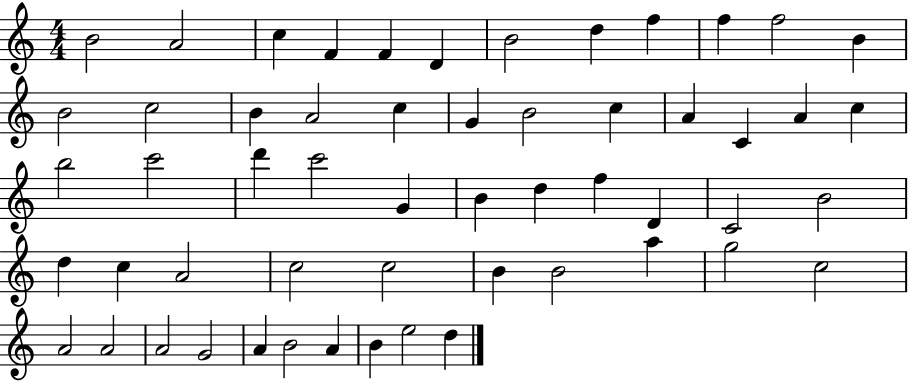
X:1
T:
M:4/4
L:1/8
K:C
B4 A4 | c2 F2 F2 D2 | B4 d2 f2 | f2 f4 B2 |
B4 c4 | B2 A4 c2 | G2 B4 c2 | A2 C2 A2 c2 |
b4 c'4 | d'2 c'4 G2 | B2 d2 f2 D2 | C4 B4 |
d2 c2 A4 | c4 c4 | B2 B4 a2 | g4 c4 |
A4 A4 | A4 G4 | A2 B4 A2 | B2 e4 d2 |]